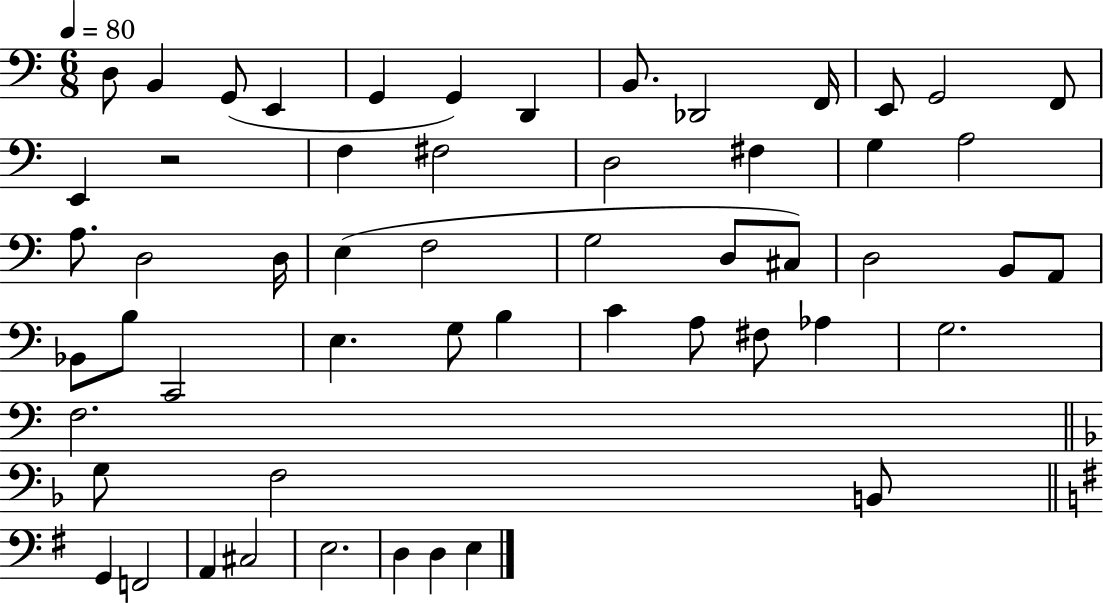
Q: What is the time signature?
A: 6/8